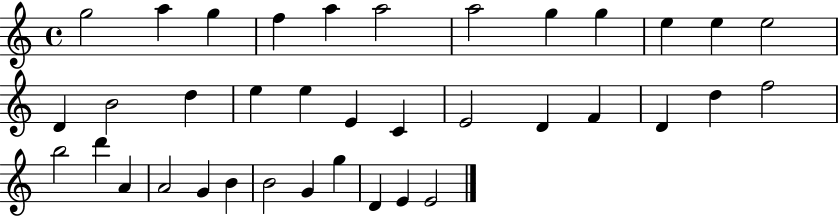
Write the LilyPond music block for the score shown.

{
  \clef treble
  \time 4/4
  \defaultTimeSignature
  \key c \major
  g''2 a''4 g''4 | f''4 a''4 a''2 | a''2 g''4 g''4 | e''4 e''4 e''2 | \break d'4 b'2 d''4 | e''4 e''4 e'4 c'4 | e'2 d'4 f'4 | d'4 d''4 f''2 | \break b''2 d'''4 a'4 | a'2 g'4 b'4 | b'2 g'4 g''4 | d'4 e'4 e'2 | \break \bar "|."
}